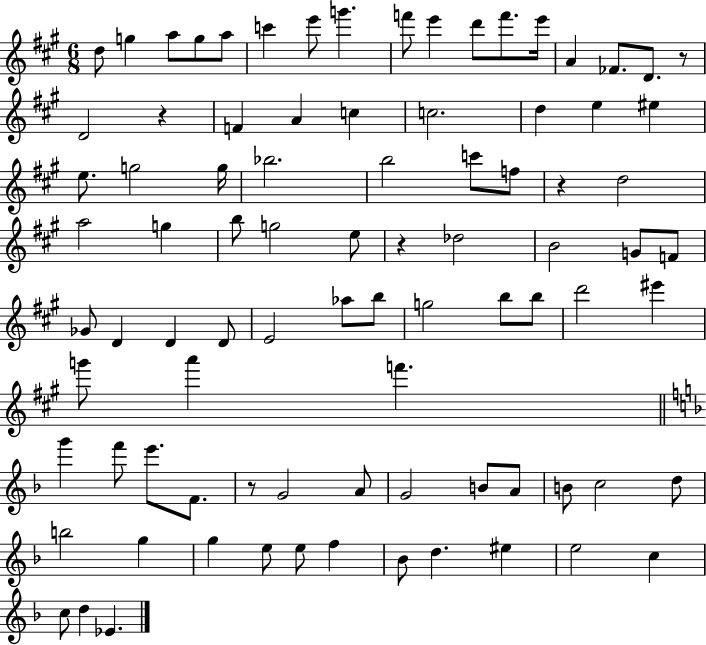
{
  \clef treble
  \numericTimeSignature
  \time 6/8
  \key a \major
  d''8 g''4 a''8 g''8 a''8 | c'''4 e'''8 g'''4. | f'''8 e'''4 d'''8 f'''8. e'''16 | a'4 fes'8. d'8. r8 | \break d'2 r4 | f'4 a'4 c''4 | c''2. | d''4 e''4 eis''4 | \break e''8. g''2 g''16 | bes''2. | b''2 c'''8 f''8 | r4 d''2 | \break a''2 g''4 | b''8 g''2 e''8 | r4 des''2 | b'2 g'8 f'8 | \break ges'8 d'4 d'4 d'8 | e'2 aes''8 b''8 | g''2 b''8 b''8 | d'''2 eis'''4 | \break g'''8 a'''4 f'''4. | \bar "||" \break \key f \major g'''4 f'''8 e'''8. f'8. | r8 g'2 a'8 | g'2 b'8 a'8 | b'8 c''2 d''8 | \break b''2 g''4 | g''4 e''8 e''8 f''4 | bes'8 d''4. eis''4 | e''2 c''4 | \break c''8 d''4 ees'4. | \bar "|."
}